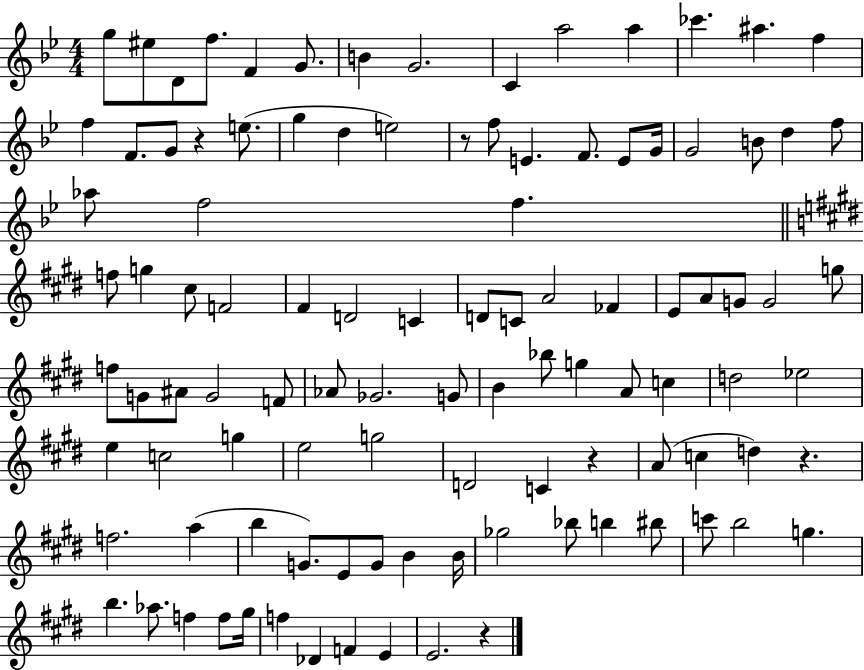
X:1
T:
M:4/4
L:1/8
K:Bb
g ^e D f3/2 F2 G3/2 | =B2 G6 | C2 a4 a2 | _c'3 ^a3 f2 |
f2 F3/2 G z2 (=e3/2 | g2 d2 =e4) | z f =E3 F3/2 =E G/2 | G4 =B d2 f |
_a f4 f3 ||
K:E
=f =g2 c =F4 | F2 =D4 =C2 | =D =C A4 _F2 | E A =G =G4 =g |
=f =G ^A =G4 =F | _A _G6 =G | B2 _b =g2 A =c2 | =d4 _e4 |
e2 =c4 =g2 | e4 =g4 | =D4 =C2 z2 | (A =c2 =d2) z3 |
=f6 (a2 | b2 =G3/2) E =G B2 B/2 | _g4 _b =b2 ^b | =c' b4 =g3 |
b3 _a3/2 =f2 =f g/2 | =f2 _D2 =F2 E2 | E6 z2 |]